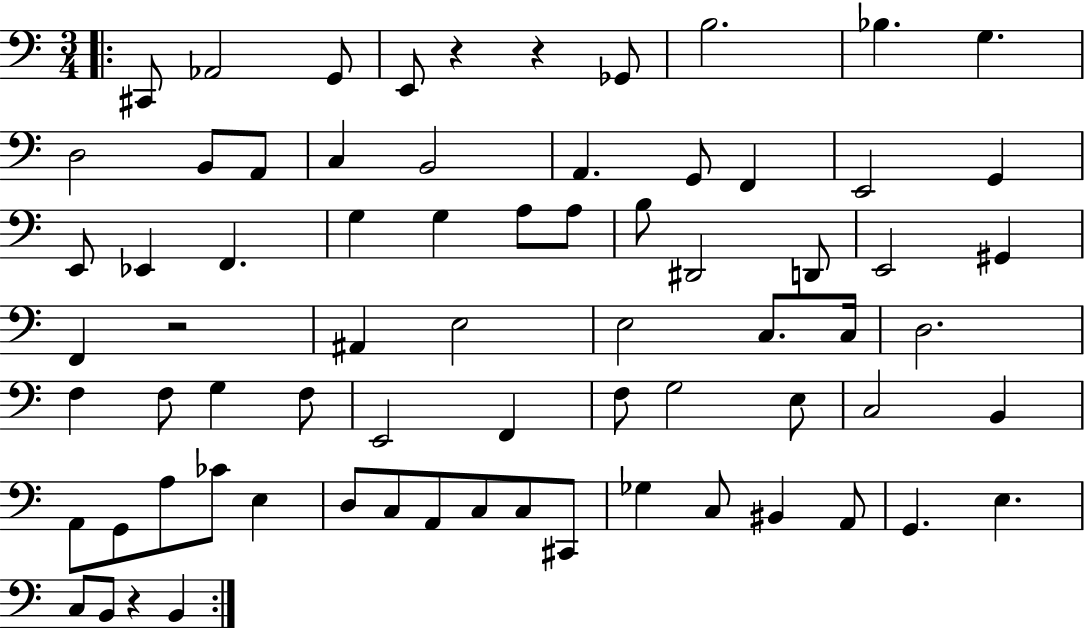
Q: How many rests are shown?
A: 4